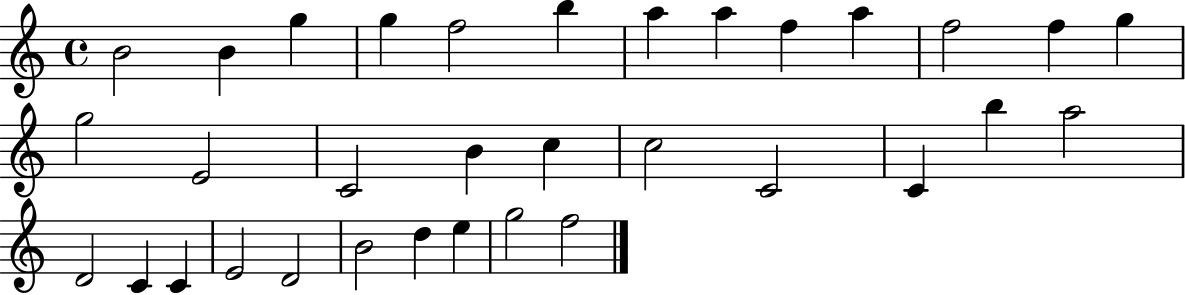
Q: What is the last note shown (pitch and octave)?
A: F5